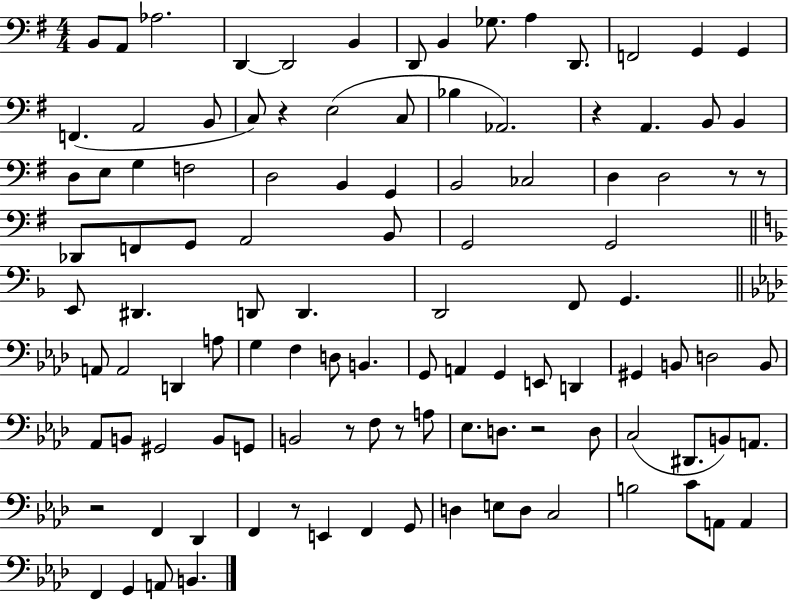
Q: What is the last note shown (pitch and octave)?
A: B2